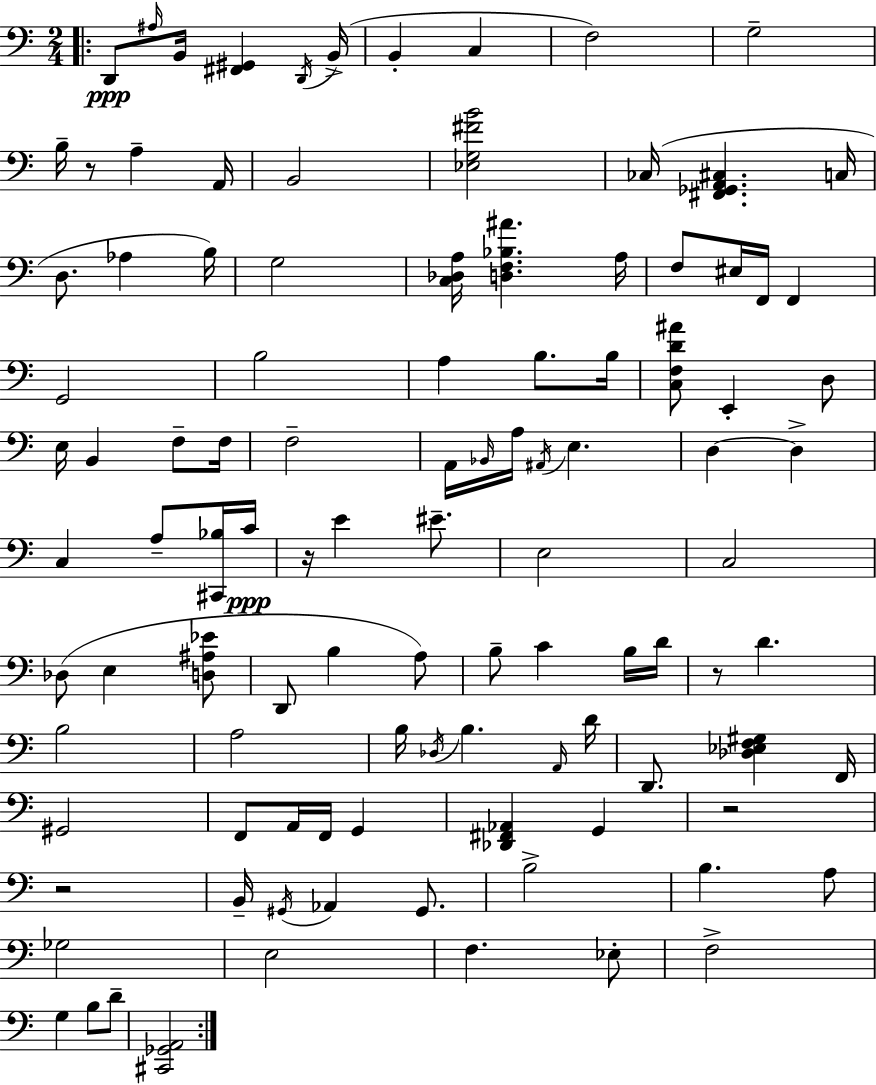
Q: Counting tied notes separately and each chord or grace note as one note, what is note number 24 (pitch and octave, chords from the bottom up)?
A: [D3,F3,Bb3,A#4]